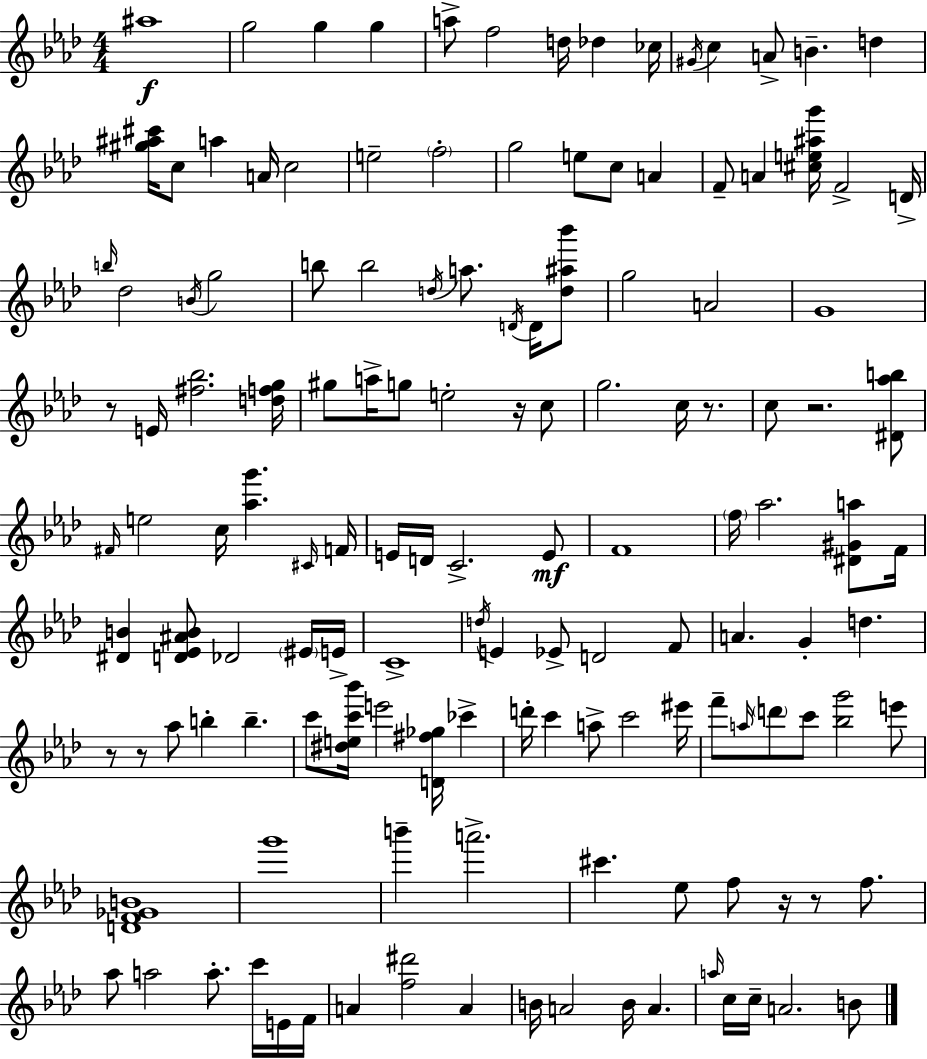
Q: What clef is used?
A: treble